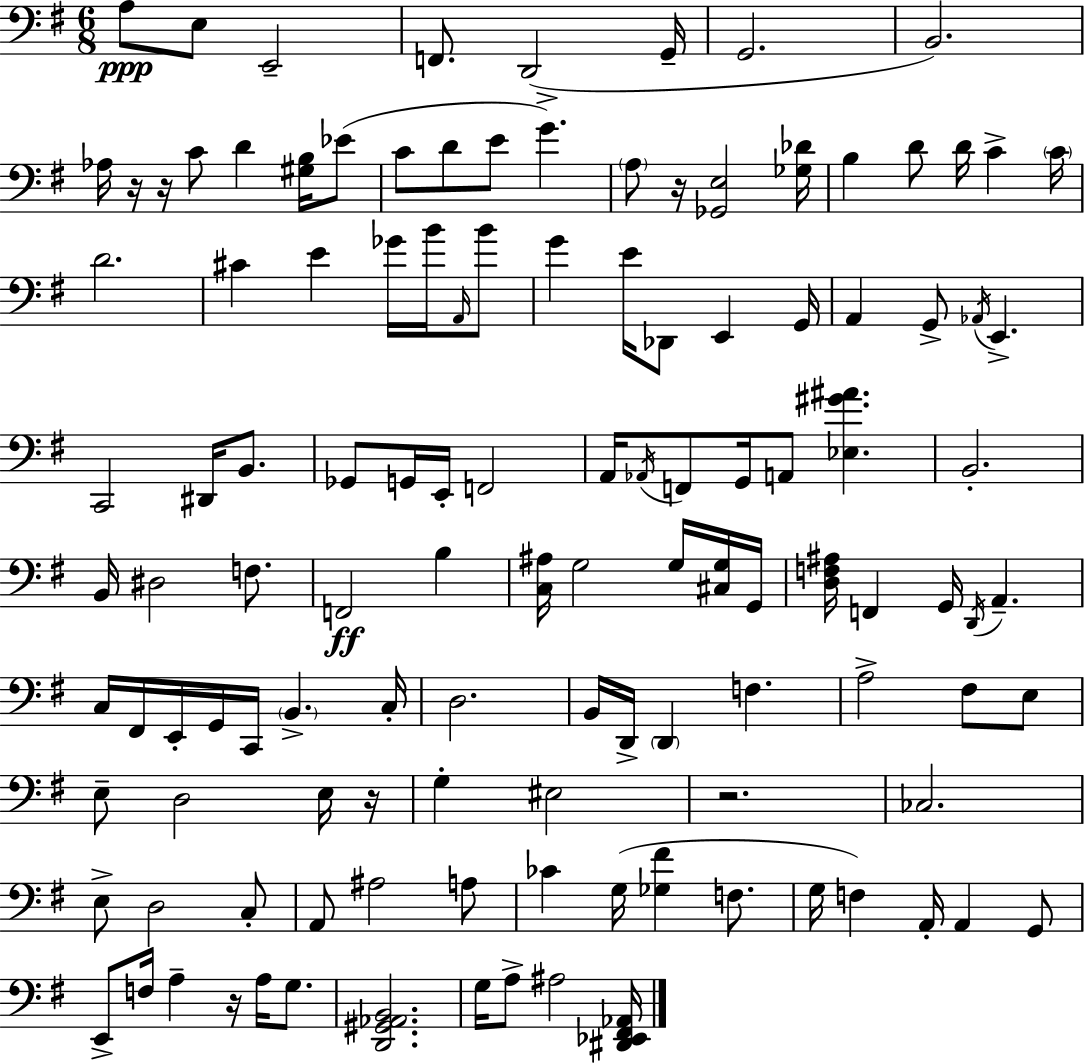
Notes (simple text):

A3/e E3/e E2/h F2/e. D2/h G2/s G2/h. B2/h. Ab3/s R/s R/s C4/e D4/q [G#3,B3]/s Eb4/e C4/e D4/e E4/e G4/q. A3/e R/s [Gb2,E3]/h [Gb3,Db4]/s B3/q D4/e D4/s C4/q C4/s D4/h. C#4/q E4/q Gb4/s B4/s {A2/s} B4/e G4/q E4/s Db2/e E2/q G2/s A2/q G2/e {Ab2/s} E2/q. C2/h D#2/s B2/e. Gb2/e G2/s E2/s F2/h A2/s {Ab2/s} F2/e G2/s A2/e [Eb3,G#4,A#4]/q. B2/h. B2/s D#3/h F3/e. F2/h B3/q [C3,A#3]/s G3/h G3/s [C#3,G3]/s G2/s [D3,F3,A#3]/s F2/q G2/s {D2/s} A2/q. C3/s F#2/s E2/s G2/s C2/s B2/q. C3/s D3/h. B2/s D2/s D2/q F3/q. A3/h F#3/e E3/e E3/e D3/h E3/s R/s G3/q E#3/h R/h. Cb3/h. E3/e D3/h C3/e A2/e A#3/h A3/e Cb4/q G3/s [Gb3,F#4]/q F3/e. G3/s F3/q A2/s A2/q G2/e E2/e F3/s A3/q R/s A3/s G3/e. [D2,G#2,Ab2,B2]/h. G3/s A3/e A#3/h [D#2,Eb2,F#2,Ab2]/s